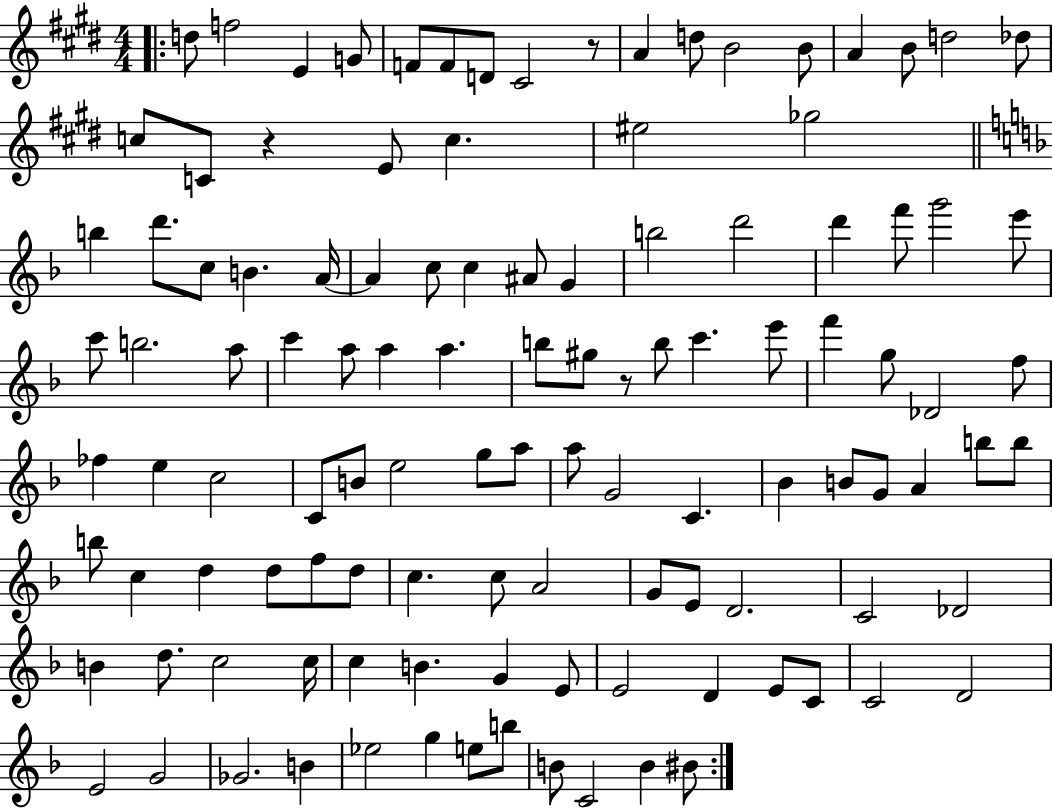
D5/e F5/h E4/q G4/e F4/e F4/e D4/e C#4/h R/e A4/q D5/e B4/h B4/e A4/q B4/e D5/h Db5/e C5/e C4/e R/q E4/e C5/q. E#5/h Gb5/h B5/q D6/e. C5/e B4/q. A4/s A4/q C5/e C5/q A#4/e G4/q B5/h D6/h D6/q F6/e G6/h E6/e C6/e B5/h. A5/e C6/q A5/e A5/q A5/q. B5/e G#5/e R/e B5/e C6/q. E6/e F6/q G5/e Db4/h F5/e Fb5/q E5/q C5/h C4/e B4/e E5/h G5/e A5/e A5/e G4/h C4/q. Bb4/q B4/e G4/e A4/q B5/e B5/e B5/e C5/q D5/q D5/e F5/e D5/e C5/q. C5/e A4/h G4/e E4/e D4/h. C4/h Db4/h B4/q D5/e. C5/h C5/s C5/q B4/q. G4/q E4/e E4/h D4/q E4/e C4/e C4/h D4/h E4/h G4/h Gb4/h. B4/q Eb5/h G5/q E5/e B5/e B4/e C4/h B4/q B#4/e